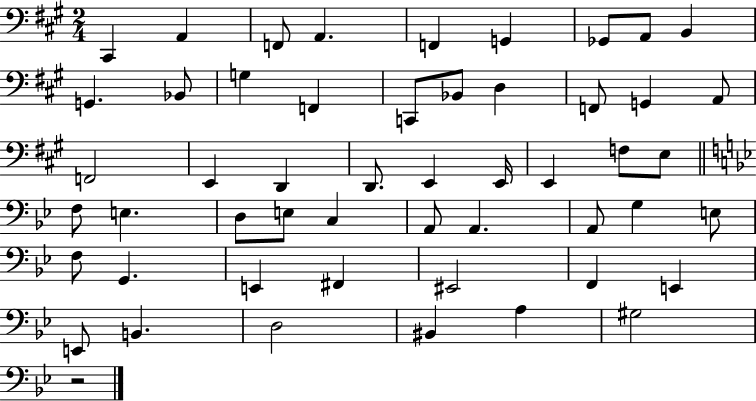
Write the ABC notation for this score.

X:1
T:
M:2/4
L:1/8
K:A clef=bass
C,,2 A,,2 | =F,, A,,3 | =F,,2 =G,,2 | _G,, A,, B,,2 |
=G,,3 _B,, | =G,2 =F,,2 | =C,, _B,, D,2 | =F,, =G,,2 A,, |
=F,,4 | E,,2 D,,2 | D,,3/2 E,,2 E,,/2 | E,,2 =F, E, ||
K:Gm clef=bass
F, =E,3 | D, =E, C,2 | A,, A,,3 | A,, G,2 =E, |
F, G,,3 | =E,,2 ^F,,2 | ^E,,4 | F,,2 =E,,2 |
=E,, =B,,3 | D,4 | ^B,,2 A,2 | ^G,4 |
z4 |]